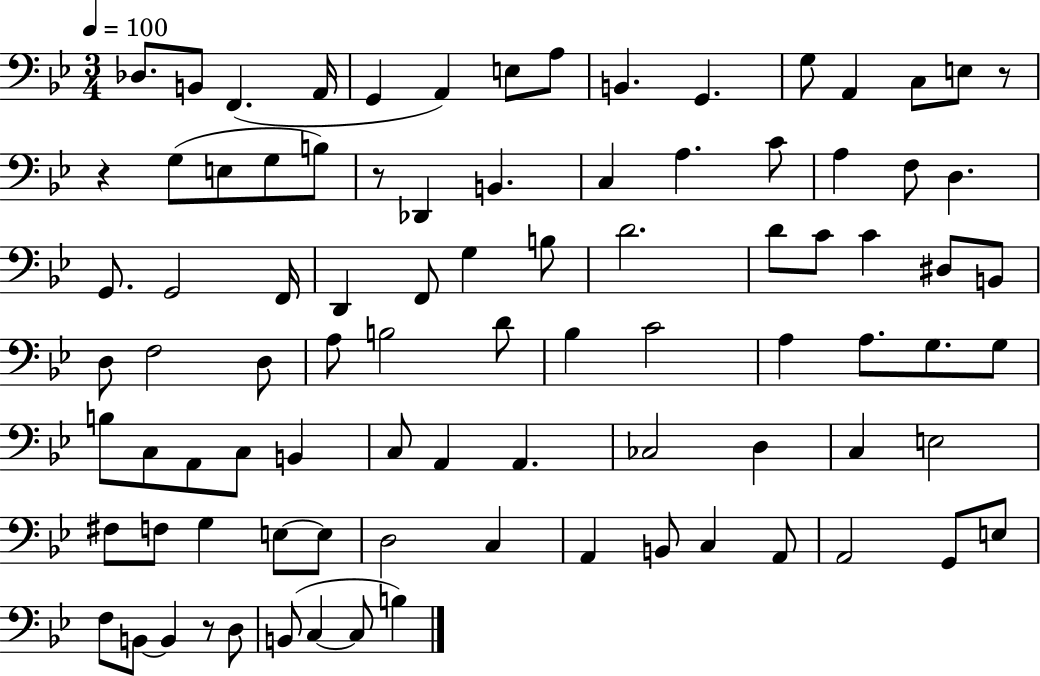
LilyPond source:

{
  \clef bass
  \numericTimeSignature
  \time 3/4
  \key bes \major
  \tempo 4 = 100
  des8. b,8 f,4.( a,16 | g,4 a,4) e8 a8 | b,4. g,4. | g8 a,4 c8 e8 r8 | \break r4 g8( e8 g8 b8) | r8 des,4 b,4. | c4 a4. c'8 | a4 f8 d4. | \break g,8. g,2 f,16 | d,4 f,8 g4 b8 | d'2. | d'8 c'8 c'4 dis8 b,8 | \break d8 f2 d8 | a8 b2 d'8 | bes4 c'2 | a4 a8. g8. g8 | \break b8 c8 a,8 c8 b,4 | c8 a,4 a,4. | ces2 d4 | c4 e2 | \break fis8 f8 g4 e8~ e8 | d2 c4 | a,4 b,8 c4 a,8 | a,2 g,8 e8 | \break f8 b,8~ b,4 r8 d8 | b,8( c4~ c8 b4) | \bar "|."
}